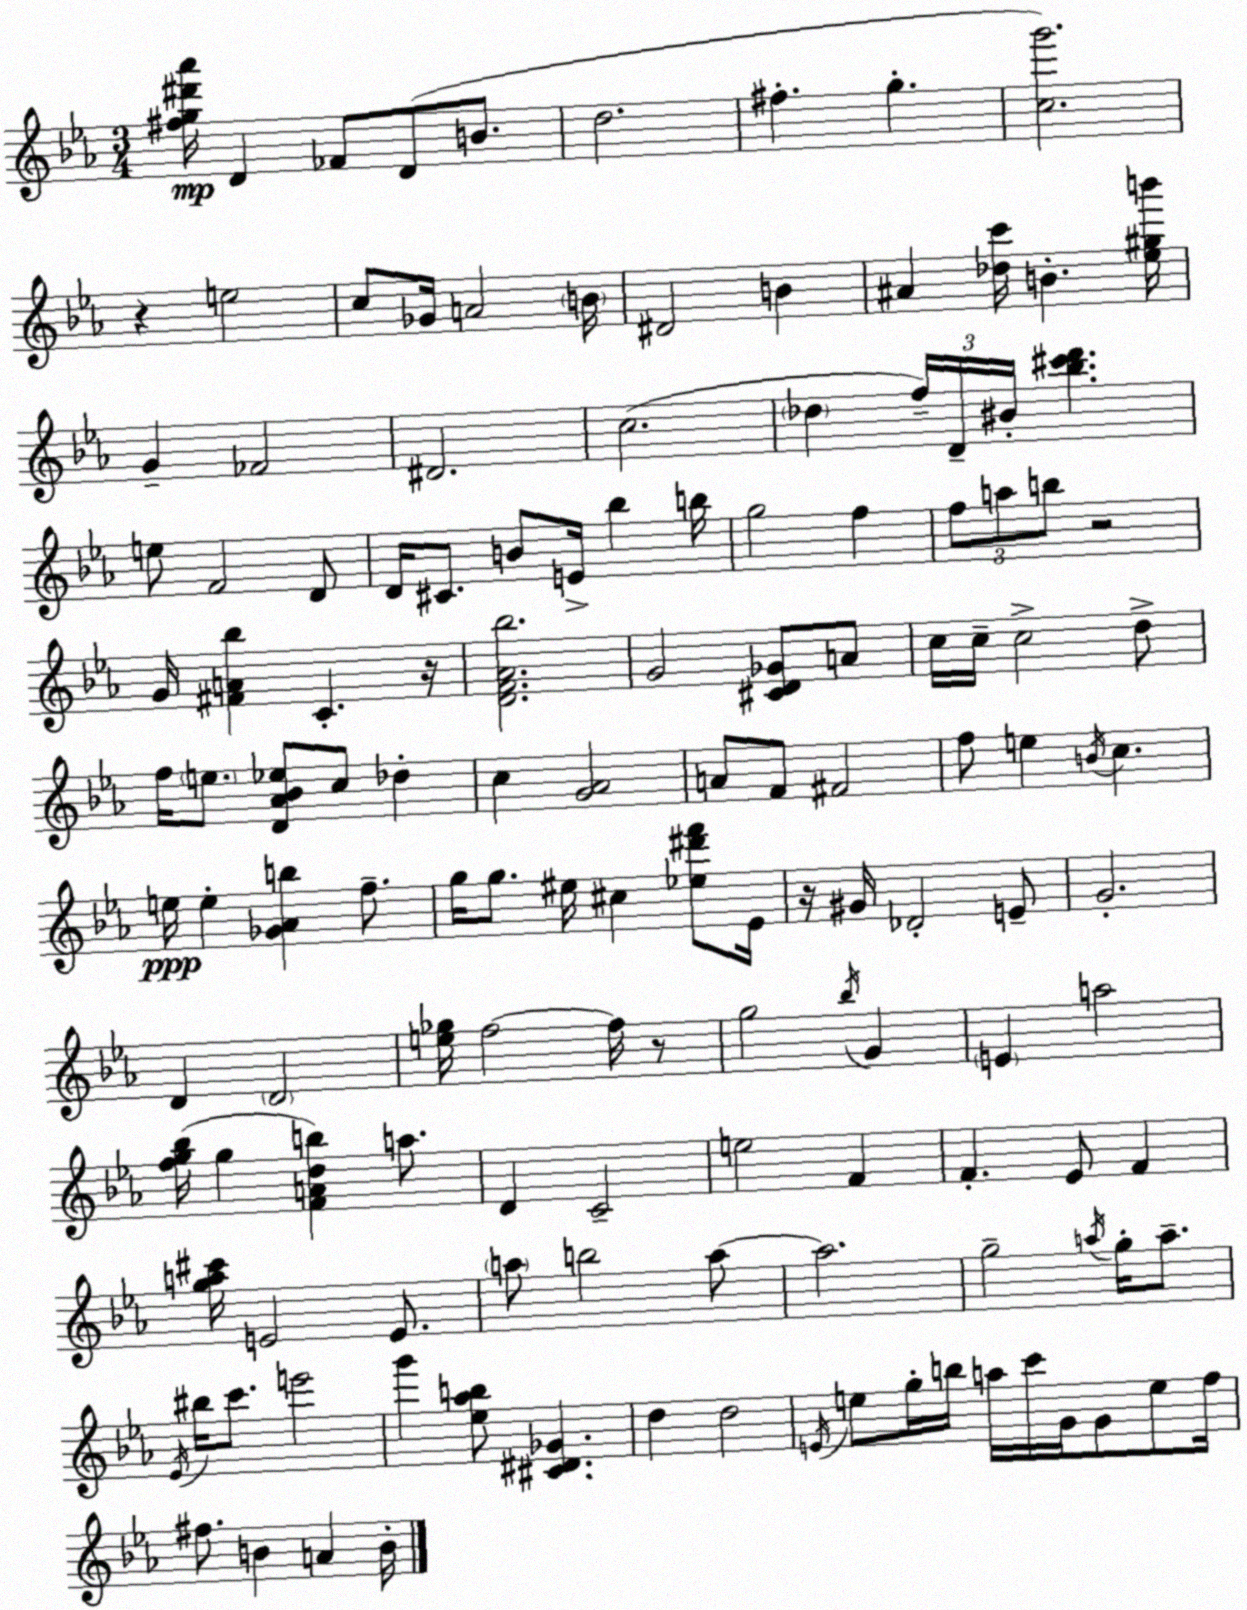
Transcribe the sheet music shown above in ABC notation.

X:1
T:
M:3/4
L:1/8
K:Eb
!mp![^fg^d'a']/2 =D2 _F (=D =B3/2 | d6 | .^f3 .g3 | [cg']6) |
z2 =e4 | c _G/2 =A4 =B/2 | ^D4 =B2 | ^A2 [_dc']/2 .=B3 [e^g=b']/2 |
!tenuto!G2 _F4 | ^D6 | (c6 | _d2 (3!tenuto!f/2) !tenuto!=D/2 .^B/2 [_b^c'=d']3 |
=e F4 D | D/2 ^C3/2 =B !accent!=E/2 _b2 =b/2 | g4 f2 | (3f =a =b z4 |
G/2 [^F=Ab]2 .C3 z/2 | [DFAb]6 | G4 [^CD_G] =A | c/2 !tenuto!c/2 !accent!c4 !accent!d |
f/2 =e3/2 [DAB_e] c ._d2 | c2 [GA]4 | =A F ^F4 | f =e2 {/=B/2} c3 |
!ppp!=e/2 .=e2 [_GA=b]2 !tenuto!f3/2 | g/2 g3/2 ^e/2 ^c2 [_e^d'f'] _E/2 | z/2 ^G/2 ._D4 !tenuto!=E | .G6 |
D2 D4 | [=e_g]/2 f4- f/2 z | g4 {/b/2} G2 | =E2 =a4 |
([fgb]/2 g2 [F=Ad=b]2) =a3/2 | D2 !tenuto!C4 | =e4 F2 | .F3 E F2 |
[g=a^c']/2 =E4 =E3/2 | =a =b4 =a- | =a6 | !tenuto!g4 {/=a/2} .g/2 !tenuto!=a3/2 |
{/E/2} ^b/2 c'3/2 =e'4 | g'2 [ea=b] [^C^D_G]3 | d2 d4 | {/=E/2} =e .g/2 =b/2 =a/2 c'/2 G/2 G =e f/2 |
^f3/2 =B2 =A2 .=B/2 |]